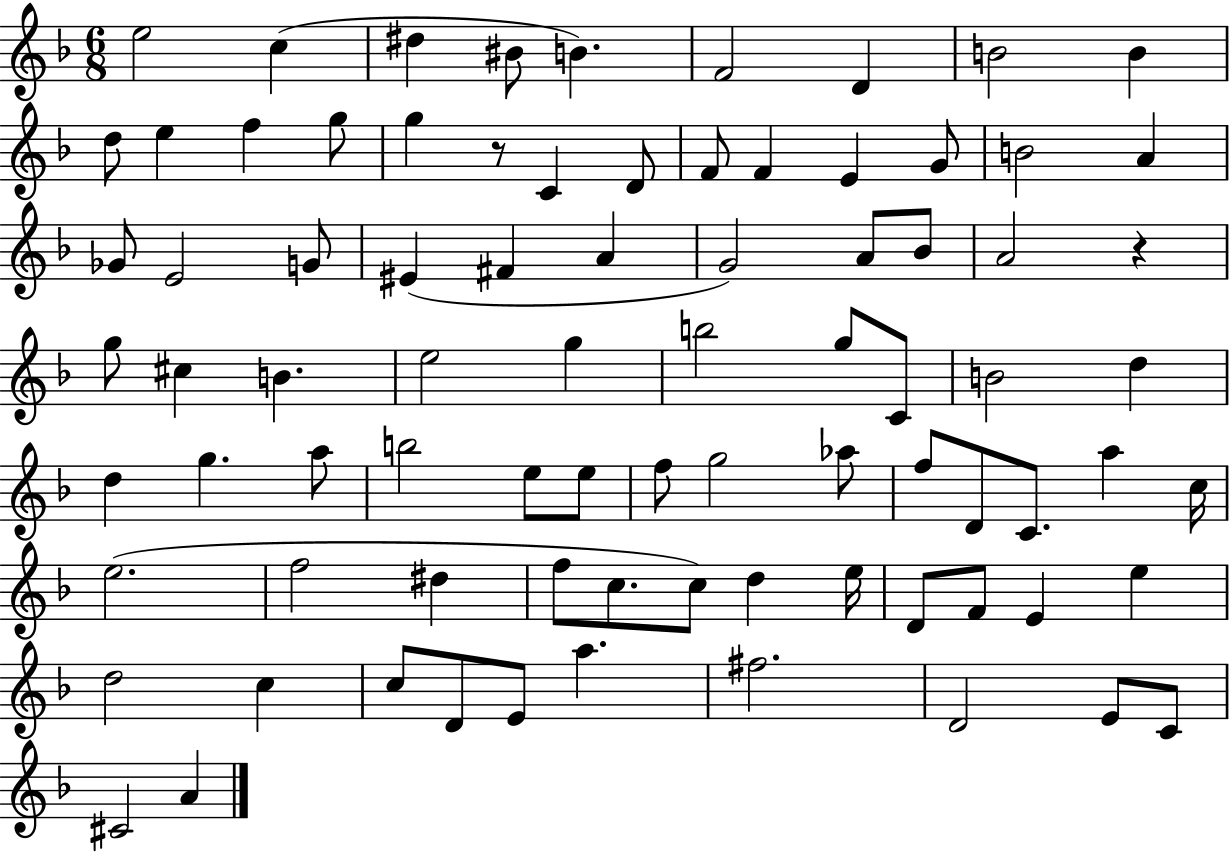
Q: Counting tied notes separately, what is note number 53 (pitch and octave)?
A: D4